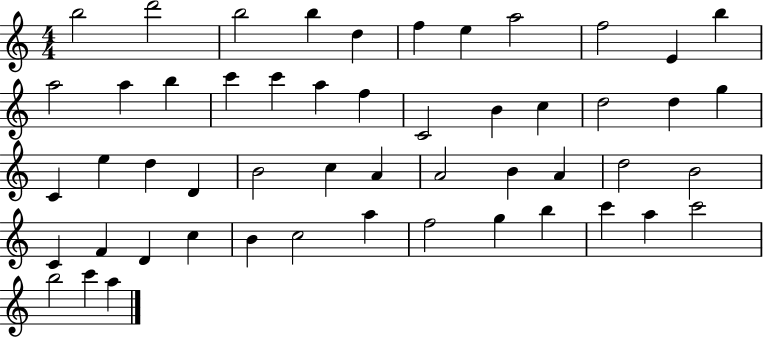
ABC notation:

X:1
T:
M:4/4
L:1/8
K:C
b4 d'4 | b4 b2 d2 | f2 e2 a4 | f4 E2 b2 |
a4 a2 b2 | c'2 c'2 a2 f2 | C4 B2 c2 | d4 d2 g2 |
C2 e2 d2 D2 | B4 c2 A2 | A4 B2 A2 | d4 B4 |
C2 F2 D2 c2 | B2 c4 a2 | f4 g2 b2 | c'2 a2 c'4 |
b4 c'2 a2 |]